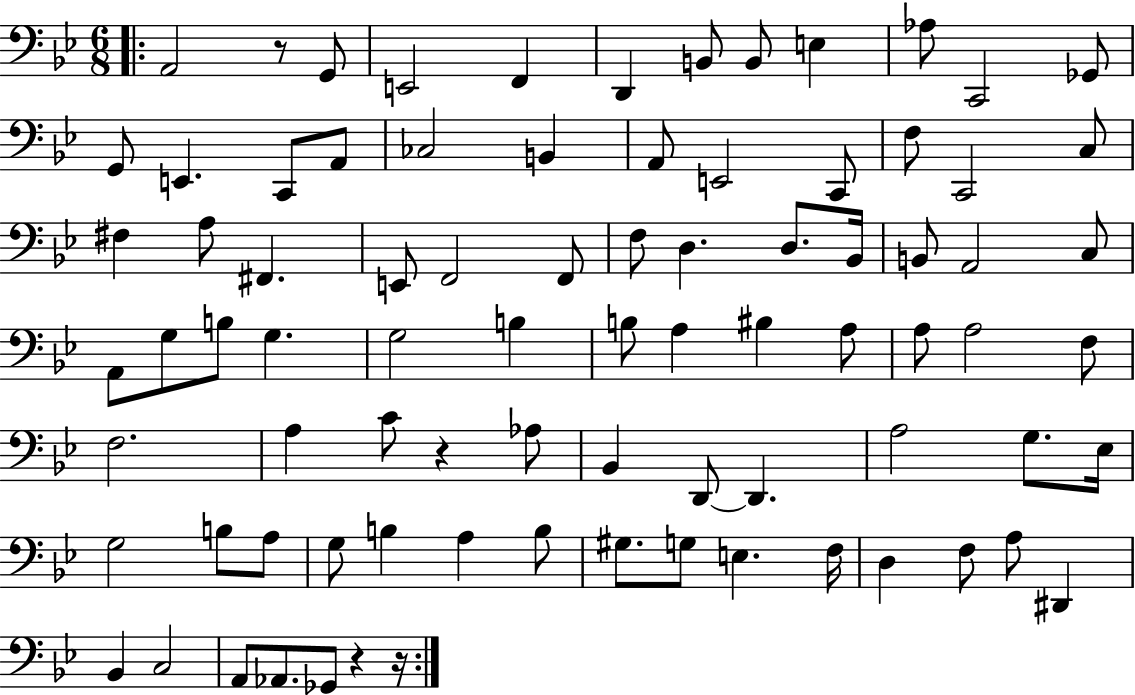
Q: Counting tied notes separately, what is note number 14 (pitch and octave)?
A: C2